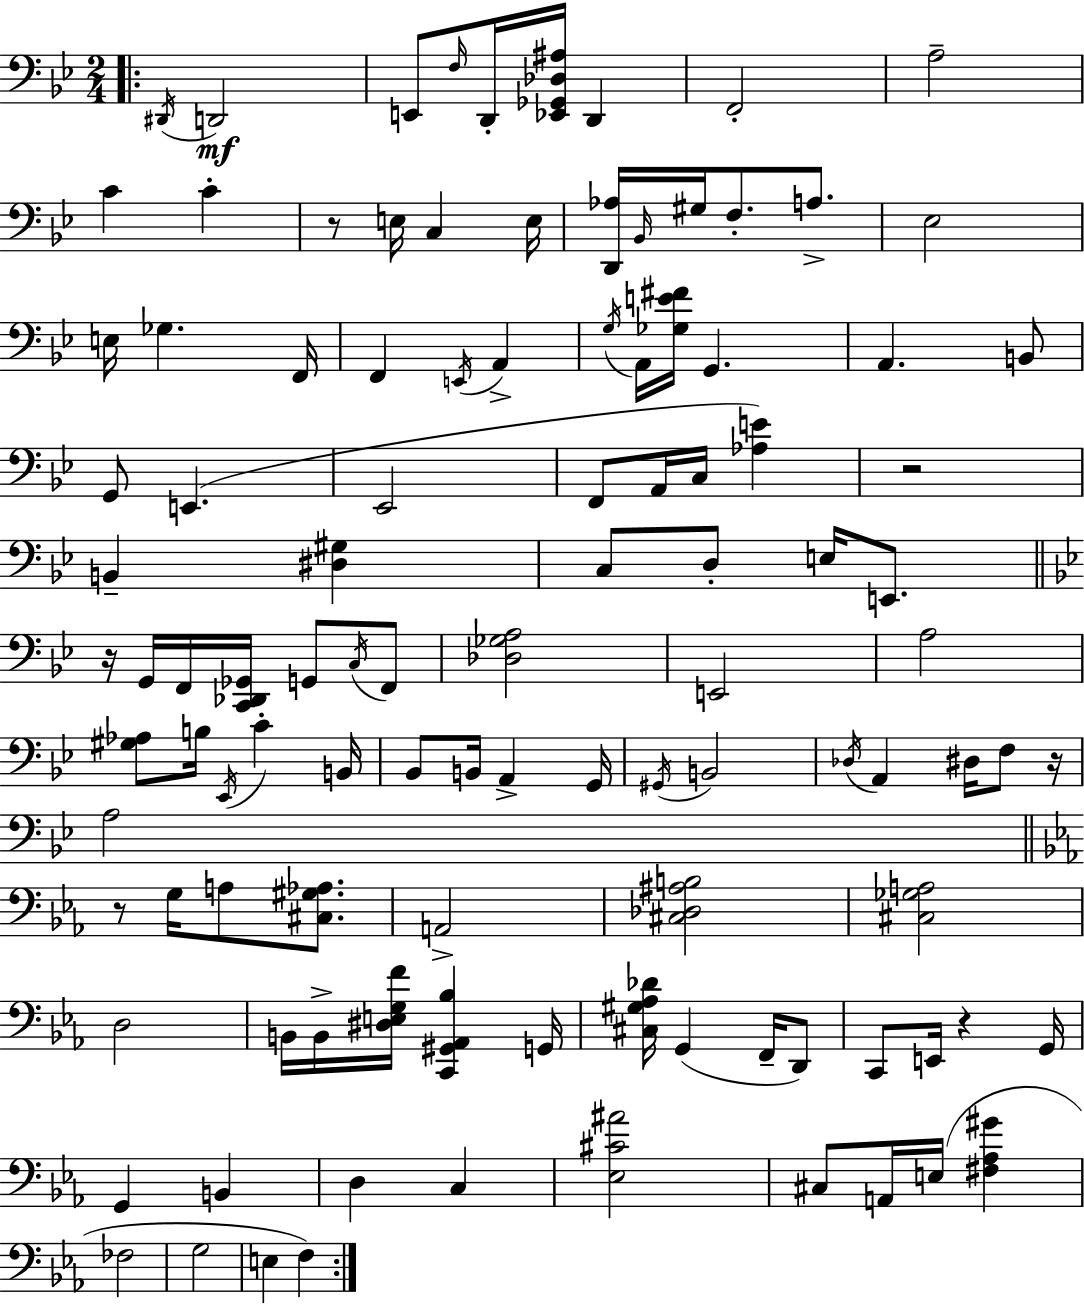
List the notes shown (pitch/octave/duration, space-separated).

{D#2/s} D2/h E2/e {F3/s} D2/s [Eb2,Gb2,Db3,A#3]/s D2/q F2/h A3/h C4/q C4/q R/e E3/s C3/q E3/s [D2,Ab3]/s {Bb2/s} G#3/s F3/e. A3/e. Eb3/h E3/s Gb3/q. F2/s F2/q {E2/s} A2/q {G3/s} A2/s [Gb3,E4,F#4]/s G2/q. A2/q. B2/e G2/e E2/q. Eb2/h F2/e A2/s C3/s [Ab3,E4]/q R/h B2/q [D#3,G#3]/q C3/e D3/e E3/s E2/e. R/s G2/s F2/s [C2,Db2,Gb2]/s G2/e {C3/s} F2/e [Db3,Gb3,A3]/h E2/h A3/h [G#3,Ab3]/e B3/s {Eb2/s} C4/q B2/s Bb2/e B2/s A2/q G2/s {G#2/s} B2/h {Db3/s} A2/q D#3/s F3/e R/s A3/h R/e G3/s A3/e [C#3,G#3,Ab3]/e. A2/h [C#3,Db3,A#3,B3]/h [C#3,Gb3,A3]/h D3/h B2/s B2/s [D#3,E3,G3,F4]/s [C2,G#2,Ab2,Bb3]/q G2/s [C#3,G#3,Ab3,Db4]/s G2/q F2/s D2/e C2/e E2/s R/q G2/s G2/q B2/q D3/q C3/q [Eb3,C#4,A#4]/h C#3/e A2/s E3/s [F#3,Ab3,G#4]/q Fb3/h G3/h E3/q F3/q